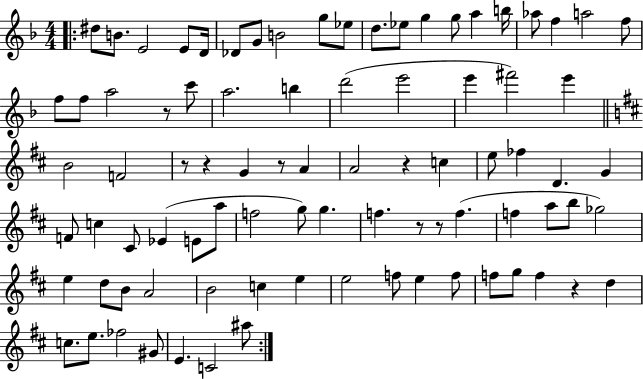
X:1
T:
M:4/4
L:1/8
K:F
|: ^d =B3/2 E4 E =D/2 | _D G =B4 g _e | d3/2 _e g2 g a2 =b/2 | _a f2 =a4 f |
f f a4 z c' | a6 =b2 | (d'4 e'4 | e'2 ^f'4) e'2 ||
K:Bm
B4 =F4 | z z2 G2 z A2 | A4 z2 =c2 | e _f2 D3 G2 |
=F =c2 ^C (_E2 =E a | =f4 g) g3 | =f3 z z (=f3 | =f2 a b _g4) |
e2 d B A4 | B4 =c2 e2 | e4 =f e2 =f | =f g =f2 z2 d2 |
=c3/2 e3/2 _f4 ^G | E3 =C4 ^a :|